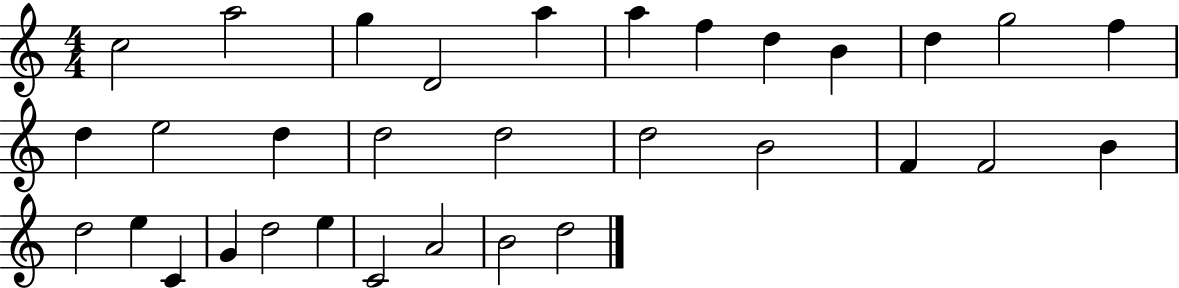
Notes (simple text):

C5/h A5/h G5/q D4/h A5/q A5/q F5/q D5/q B4/q D5/q G5/h F5/q D5/q E5/h D5/q D5/h D5/h D5/h B4/h F4/q F4/h B4/q D5/h E5/q C4/q G4/q D5/h E5/q C4/h A4/h B4/h D5/h